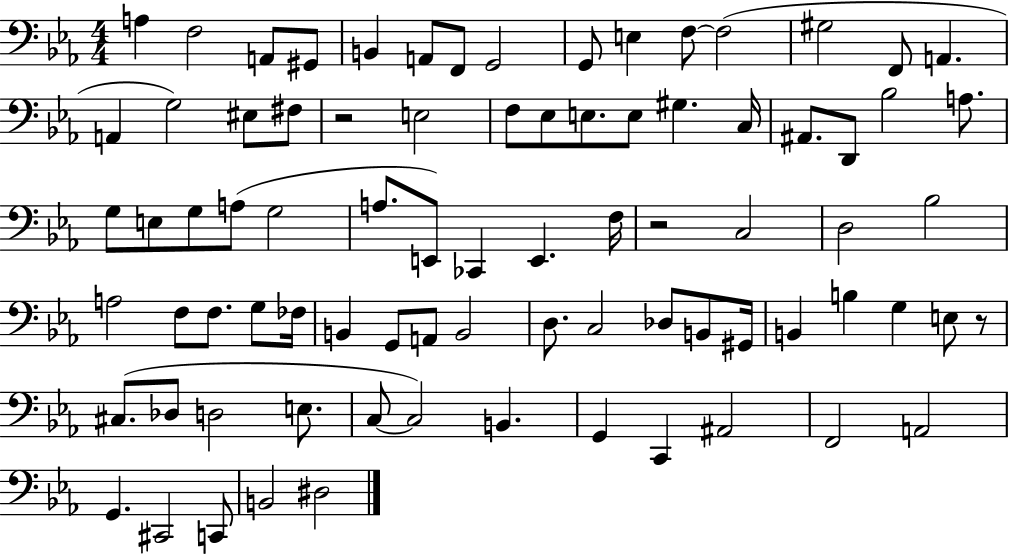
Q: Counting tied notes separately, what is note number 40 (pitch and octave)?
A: F3